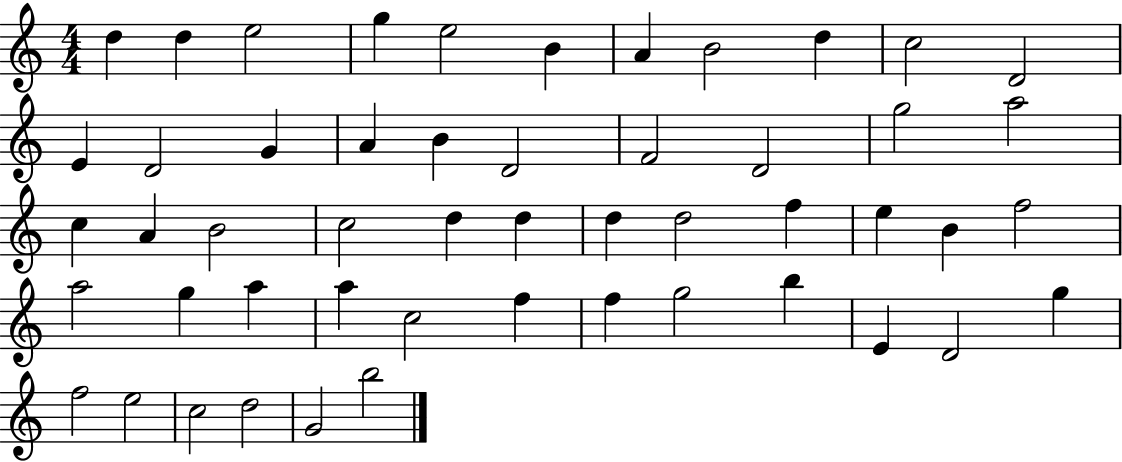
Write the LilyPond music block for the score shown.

{
  \clef treble
  \numericTimeSignature
  \time 4/4
  \key c \major
  d''4 d''4 e''2 | g''4 e''2 b'4 | a'4 b'2 d''4 | c''2 d'2 | \break e'4 d'2 g'4 | a'4 b'4 d'2 | f'2 d'2 | g''2 a''2 | \break c''4 a'4 b'2 | c''2 d''4 d''4 | d''4 d''2 f''4 | e''4 b'4 f''2 | \break a''2 g''4 a''4 | a''4 c''2 f''4 | f''4 g''2 b''4 | e'4 d'2 g''4 | \break f''2 e''2 | c''2 d''2 | g'2 b''2 | \bar "|."
}